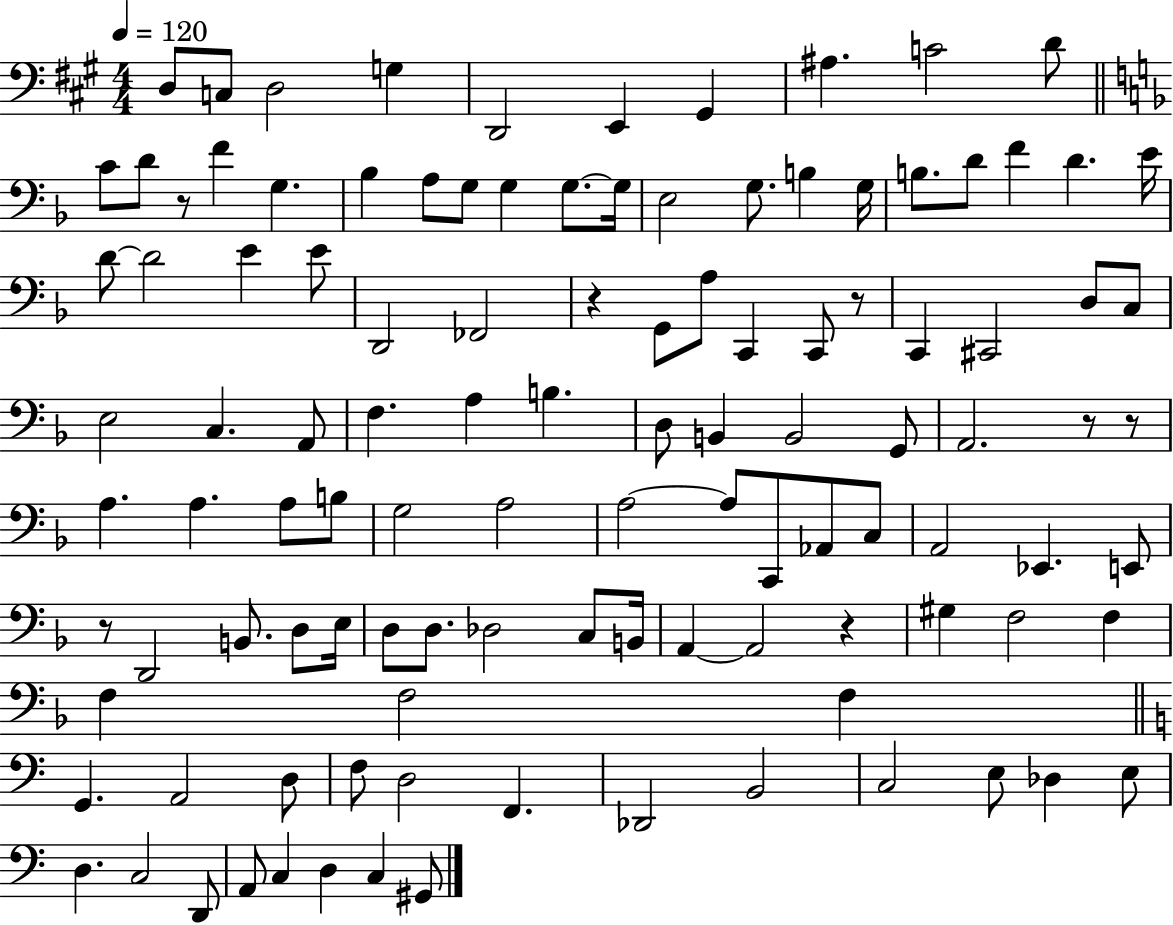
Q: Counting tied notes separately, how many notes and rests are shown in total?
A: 112